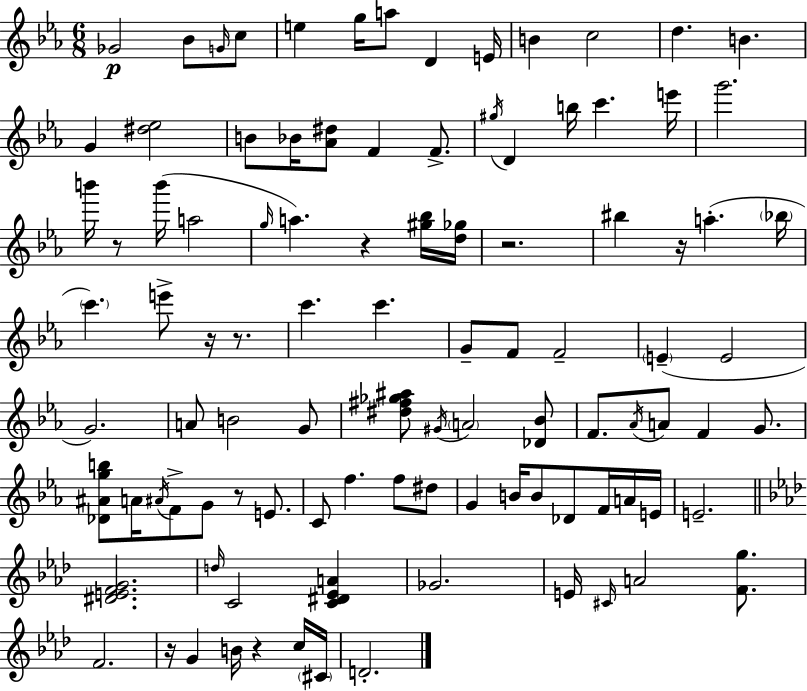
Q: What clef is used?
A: treble